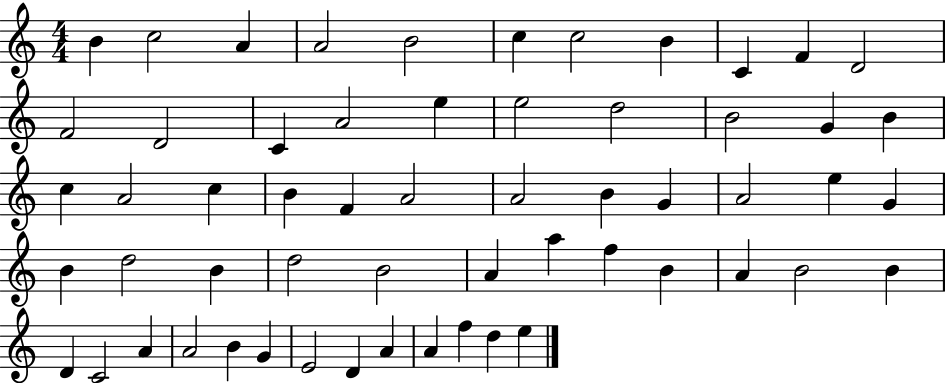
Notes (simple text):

B4/q C5/h A4/q A4/h B4/h C5/q C5/h B4/q C4/q F4/q D4/h F4/h D4/h C4/q A4/h E5/q E5/h D5/h B4/h G4/q B4/q C5/q A4/h C5/q B4/q F4/q A4/h A4/h B4/q G4/q A4/h E5/q G4/q B4/q D5/h B4/q D5/h B4/h A4/q A5/q F5/q B4/q A4/q B4/h B4/q D4/q C4/h A4/q A4/h B4/q G4/q E4/h D4/q A4/q A4/q F5/q D5/q E5/q